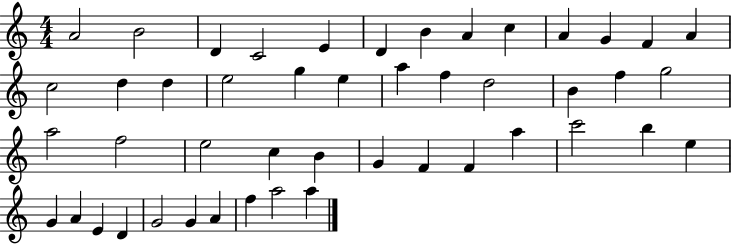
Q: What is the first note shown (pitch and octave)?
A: A4